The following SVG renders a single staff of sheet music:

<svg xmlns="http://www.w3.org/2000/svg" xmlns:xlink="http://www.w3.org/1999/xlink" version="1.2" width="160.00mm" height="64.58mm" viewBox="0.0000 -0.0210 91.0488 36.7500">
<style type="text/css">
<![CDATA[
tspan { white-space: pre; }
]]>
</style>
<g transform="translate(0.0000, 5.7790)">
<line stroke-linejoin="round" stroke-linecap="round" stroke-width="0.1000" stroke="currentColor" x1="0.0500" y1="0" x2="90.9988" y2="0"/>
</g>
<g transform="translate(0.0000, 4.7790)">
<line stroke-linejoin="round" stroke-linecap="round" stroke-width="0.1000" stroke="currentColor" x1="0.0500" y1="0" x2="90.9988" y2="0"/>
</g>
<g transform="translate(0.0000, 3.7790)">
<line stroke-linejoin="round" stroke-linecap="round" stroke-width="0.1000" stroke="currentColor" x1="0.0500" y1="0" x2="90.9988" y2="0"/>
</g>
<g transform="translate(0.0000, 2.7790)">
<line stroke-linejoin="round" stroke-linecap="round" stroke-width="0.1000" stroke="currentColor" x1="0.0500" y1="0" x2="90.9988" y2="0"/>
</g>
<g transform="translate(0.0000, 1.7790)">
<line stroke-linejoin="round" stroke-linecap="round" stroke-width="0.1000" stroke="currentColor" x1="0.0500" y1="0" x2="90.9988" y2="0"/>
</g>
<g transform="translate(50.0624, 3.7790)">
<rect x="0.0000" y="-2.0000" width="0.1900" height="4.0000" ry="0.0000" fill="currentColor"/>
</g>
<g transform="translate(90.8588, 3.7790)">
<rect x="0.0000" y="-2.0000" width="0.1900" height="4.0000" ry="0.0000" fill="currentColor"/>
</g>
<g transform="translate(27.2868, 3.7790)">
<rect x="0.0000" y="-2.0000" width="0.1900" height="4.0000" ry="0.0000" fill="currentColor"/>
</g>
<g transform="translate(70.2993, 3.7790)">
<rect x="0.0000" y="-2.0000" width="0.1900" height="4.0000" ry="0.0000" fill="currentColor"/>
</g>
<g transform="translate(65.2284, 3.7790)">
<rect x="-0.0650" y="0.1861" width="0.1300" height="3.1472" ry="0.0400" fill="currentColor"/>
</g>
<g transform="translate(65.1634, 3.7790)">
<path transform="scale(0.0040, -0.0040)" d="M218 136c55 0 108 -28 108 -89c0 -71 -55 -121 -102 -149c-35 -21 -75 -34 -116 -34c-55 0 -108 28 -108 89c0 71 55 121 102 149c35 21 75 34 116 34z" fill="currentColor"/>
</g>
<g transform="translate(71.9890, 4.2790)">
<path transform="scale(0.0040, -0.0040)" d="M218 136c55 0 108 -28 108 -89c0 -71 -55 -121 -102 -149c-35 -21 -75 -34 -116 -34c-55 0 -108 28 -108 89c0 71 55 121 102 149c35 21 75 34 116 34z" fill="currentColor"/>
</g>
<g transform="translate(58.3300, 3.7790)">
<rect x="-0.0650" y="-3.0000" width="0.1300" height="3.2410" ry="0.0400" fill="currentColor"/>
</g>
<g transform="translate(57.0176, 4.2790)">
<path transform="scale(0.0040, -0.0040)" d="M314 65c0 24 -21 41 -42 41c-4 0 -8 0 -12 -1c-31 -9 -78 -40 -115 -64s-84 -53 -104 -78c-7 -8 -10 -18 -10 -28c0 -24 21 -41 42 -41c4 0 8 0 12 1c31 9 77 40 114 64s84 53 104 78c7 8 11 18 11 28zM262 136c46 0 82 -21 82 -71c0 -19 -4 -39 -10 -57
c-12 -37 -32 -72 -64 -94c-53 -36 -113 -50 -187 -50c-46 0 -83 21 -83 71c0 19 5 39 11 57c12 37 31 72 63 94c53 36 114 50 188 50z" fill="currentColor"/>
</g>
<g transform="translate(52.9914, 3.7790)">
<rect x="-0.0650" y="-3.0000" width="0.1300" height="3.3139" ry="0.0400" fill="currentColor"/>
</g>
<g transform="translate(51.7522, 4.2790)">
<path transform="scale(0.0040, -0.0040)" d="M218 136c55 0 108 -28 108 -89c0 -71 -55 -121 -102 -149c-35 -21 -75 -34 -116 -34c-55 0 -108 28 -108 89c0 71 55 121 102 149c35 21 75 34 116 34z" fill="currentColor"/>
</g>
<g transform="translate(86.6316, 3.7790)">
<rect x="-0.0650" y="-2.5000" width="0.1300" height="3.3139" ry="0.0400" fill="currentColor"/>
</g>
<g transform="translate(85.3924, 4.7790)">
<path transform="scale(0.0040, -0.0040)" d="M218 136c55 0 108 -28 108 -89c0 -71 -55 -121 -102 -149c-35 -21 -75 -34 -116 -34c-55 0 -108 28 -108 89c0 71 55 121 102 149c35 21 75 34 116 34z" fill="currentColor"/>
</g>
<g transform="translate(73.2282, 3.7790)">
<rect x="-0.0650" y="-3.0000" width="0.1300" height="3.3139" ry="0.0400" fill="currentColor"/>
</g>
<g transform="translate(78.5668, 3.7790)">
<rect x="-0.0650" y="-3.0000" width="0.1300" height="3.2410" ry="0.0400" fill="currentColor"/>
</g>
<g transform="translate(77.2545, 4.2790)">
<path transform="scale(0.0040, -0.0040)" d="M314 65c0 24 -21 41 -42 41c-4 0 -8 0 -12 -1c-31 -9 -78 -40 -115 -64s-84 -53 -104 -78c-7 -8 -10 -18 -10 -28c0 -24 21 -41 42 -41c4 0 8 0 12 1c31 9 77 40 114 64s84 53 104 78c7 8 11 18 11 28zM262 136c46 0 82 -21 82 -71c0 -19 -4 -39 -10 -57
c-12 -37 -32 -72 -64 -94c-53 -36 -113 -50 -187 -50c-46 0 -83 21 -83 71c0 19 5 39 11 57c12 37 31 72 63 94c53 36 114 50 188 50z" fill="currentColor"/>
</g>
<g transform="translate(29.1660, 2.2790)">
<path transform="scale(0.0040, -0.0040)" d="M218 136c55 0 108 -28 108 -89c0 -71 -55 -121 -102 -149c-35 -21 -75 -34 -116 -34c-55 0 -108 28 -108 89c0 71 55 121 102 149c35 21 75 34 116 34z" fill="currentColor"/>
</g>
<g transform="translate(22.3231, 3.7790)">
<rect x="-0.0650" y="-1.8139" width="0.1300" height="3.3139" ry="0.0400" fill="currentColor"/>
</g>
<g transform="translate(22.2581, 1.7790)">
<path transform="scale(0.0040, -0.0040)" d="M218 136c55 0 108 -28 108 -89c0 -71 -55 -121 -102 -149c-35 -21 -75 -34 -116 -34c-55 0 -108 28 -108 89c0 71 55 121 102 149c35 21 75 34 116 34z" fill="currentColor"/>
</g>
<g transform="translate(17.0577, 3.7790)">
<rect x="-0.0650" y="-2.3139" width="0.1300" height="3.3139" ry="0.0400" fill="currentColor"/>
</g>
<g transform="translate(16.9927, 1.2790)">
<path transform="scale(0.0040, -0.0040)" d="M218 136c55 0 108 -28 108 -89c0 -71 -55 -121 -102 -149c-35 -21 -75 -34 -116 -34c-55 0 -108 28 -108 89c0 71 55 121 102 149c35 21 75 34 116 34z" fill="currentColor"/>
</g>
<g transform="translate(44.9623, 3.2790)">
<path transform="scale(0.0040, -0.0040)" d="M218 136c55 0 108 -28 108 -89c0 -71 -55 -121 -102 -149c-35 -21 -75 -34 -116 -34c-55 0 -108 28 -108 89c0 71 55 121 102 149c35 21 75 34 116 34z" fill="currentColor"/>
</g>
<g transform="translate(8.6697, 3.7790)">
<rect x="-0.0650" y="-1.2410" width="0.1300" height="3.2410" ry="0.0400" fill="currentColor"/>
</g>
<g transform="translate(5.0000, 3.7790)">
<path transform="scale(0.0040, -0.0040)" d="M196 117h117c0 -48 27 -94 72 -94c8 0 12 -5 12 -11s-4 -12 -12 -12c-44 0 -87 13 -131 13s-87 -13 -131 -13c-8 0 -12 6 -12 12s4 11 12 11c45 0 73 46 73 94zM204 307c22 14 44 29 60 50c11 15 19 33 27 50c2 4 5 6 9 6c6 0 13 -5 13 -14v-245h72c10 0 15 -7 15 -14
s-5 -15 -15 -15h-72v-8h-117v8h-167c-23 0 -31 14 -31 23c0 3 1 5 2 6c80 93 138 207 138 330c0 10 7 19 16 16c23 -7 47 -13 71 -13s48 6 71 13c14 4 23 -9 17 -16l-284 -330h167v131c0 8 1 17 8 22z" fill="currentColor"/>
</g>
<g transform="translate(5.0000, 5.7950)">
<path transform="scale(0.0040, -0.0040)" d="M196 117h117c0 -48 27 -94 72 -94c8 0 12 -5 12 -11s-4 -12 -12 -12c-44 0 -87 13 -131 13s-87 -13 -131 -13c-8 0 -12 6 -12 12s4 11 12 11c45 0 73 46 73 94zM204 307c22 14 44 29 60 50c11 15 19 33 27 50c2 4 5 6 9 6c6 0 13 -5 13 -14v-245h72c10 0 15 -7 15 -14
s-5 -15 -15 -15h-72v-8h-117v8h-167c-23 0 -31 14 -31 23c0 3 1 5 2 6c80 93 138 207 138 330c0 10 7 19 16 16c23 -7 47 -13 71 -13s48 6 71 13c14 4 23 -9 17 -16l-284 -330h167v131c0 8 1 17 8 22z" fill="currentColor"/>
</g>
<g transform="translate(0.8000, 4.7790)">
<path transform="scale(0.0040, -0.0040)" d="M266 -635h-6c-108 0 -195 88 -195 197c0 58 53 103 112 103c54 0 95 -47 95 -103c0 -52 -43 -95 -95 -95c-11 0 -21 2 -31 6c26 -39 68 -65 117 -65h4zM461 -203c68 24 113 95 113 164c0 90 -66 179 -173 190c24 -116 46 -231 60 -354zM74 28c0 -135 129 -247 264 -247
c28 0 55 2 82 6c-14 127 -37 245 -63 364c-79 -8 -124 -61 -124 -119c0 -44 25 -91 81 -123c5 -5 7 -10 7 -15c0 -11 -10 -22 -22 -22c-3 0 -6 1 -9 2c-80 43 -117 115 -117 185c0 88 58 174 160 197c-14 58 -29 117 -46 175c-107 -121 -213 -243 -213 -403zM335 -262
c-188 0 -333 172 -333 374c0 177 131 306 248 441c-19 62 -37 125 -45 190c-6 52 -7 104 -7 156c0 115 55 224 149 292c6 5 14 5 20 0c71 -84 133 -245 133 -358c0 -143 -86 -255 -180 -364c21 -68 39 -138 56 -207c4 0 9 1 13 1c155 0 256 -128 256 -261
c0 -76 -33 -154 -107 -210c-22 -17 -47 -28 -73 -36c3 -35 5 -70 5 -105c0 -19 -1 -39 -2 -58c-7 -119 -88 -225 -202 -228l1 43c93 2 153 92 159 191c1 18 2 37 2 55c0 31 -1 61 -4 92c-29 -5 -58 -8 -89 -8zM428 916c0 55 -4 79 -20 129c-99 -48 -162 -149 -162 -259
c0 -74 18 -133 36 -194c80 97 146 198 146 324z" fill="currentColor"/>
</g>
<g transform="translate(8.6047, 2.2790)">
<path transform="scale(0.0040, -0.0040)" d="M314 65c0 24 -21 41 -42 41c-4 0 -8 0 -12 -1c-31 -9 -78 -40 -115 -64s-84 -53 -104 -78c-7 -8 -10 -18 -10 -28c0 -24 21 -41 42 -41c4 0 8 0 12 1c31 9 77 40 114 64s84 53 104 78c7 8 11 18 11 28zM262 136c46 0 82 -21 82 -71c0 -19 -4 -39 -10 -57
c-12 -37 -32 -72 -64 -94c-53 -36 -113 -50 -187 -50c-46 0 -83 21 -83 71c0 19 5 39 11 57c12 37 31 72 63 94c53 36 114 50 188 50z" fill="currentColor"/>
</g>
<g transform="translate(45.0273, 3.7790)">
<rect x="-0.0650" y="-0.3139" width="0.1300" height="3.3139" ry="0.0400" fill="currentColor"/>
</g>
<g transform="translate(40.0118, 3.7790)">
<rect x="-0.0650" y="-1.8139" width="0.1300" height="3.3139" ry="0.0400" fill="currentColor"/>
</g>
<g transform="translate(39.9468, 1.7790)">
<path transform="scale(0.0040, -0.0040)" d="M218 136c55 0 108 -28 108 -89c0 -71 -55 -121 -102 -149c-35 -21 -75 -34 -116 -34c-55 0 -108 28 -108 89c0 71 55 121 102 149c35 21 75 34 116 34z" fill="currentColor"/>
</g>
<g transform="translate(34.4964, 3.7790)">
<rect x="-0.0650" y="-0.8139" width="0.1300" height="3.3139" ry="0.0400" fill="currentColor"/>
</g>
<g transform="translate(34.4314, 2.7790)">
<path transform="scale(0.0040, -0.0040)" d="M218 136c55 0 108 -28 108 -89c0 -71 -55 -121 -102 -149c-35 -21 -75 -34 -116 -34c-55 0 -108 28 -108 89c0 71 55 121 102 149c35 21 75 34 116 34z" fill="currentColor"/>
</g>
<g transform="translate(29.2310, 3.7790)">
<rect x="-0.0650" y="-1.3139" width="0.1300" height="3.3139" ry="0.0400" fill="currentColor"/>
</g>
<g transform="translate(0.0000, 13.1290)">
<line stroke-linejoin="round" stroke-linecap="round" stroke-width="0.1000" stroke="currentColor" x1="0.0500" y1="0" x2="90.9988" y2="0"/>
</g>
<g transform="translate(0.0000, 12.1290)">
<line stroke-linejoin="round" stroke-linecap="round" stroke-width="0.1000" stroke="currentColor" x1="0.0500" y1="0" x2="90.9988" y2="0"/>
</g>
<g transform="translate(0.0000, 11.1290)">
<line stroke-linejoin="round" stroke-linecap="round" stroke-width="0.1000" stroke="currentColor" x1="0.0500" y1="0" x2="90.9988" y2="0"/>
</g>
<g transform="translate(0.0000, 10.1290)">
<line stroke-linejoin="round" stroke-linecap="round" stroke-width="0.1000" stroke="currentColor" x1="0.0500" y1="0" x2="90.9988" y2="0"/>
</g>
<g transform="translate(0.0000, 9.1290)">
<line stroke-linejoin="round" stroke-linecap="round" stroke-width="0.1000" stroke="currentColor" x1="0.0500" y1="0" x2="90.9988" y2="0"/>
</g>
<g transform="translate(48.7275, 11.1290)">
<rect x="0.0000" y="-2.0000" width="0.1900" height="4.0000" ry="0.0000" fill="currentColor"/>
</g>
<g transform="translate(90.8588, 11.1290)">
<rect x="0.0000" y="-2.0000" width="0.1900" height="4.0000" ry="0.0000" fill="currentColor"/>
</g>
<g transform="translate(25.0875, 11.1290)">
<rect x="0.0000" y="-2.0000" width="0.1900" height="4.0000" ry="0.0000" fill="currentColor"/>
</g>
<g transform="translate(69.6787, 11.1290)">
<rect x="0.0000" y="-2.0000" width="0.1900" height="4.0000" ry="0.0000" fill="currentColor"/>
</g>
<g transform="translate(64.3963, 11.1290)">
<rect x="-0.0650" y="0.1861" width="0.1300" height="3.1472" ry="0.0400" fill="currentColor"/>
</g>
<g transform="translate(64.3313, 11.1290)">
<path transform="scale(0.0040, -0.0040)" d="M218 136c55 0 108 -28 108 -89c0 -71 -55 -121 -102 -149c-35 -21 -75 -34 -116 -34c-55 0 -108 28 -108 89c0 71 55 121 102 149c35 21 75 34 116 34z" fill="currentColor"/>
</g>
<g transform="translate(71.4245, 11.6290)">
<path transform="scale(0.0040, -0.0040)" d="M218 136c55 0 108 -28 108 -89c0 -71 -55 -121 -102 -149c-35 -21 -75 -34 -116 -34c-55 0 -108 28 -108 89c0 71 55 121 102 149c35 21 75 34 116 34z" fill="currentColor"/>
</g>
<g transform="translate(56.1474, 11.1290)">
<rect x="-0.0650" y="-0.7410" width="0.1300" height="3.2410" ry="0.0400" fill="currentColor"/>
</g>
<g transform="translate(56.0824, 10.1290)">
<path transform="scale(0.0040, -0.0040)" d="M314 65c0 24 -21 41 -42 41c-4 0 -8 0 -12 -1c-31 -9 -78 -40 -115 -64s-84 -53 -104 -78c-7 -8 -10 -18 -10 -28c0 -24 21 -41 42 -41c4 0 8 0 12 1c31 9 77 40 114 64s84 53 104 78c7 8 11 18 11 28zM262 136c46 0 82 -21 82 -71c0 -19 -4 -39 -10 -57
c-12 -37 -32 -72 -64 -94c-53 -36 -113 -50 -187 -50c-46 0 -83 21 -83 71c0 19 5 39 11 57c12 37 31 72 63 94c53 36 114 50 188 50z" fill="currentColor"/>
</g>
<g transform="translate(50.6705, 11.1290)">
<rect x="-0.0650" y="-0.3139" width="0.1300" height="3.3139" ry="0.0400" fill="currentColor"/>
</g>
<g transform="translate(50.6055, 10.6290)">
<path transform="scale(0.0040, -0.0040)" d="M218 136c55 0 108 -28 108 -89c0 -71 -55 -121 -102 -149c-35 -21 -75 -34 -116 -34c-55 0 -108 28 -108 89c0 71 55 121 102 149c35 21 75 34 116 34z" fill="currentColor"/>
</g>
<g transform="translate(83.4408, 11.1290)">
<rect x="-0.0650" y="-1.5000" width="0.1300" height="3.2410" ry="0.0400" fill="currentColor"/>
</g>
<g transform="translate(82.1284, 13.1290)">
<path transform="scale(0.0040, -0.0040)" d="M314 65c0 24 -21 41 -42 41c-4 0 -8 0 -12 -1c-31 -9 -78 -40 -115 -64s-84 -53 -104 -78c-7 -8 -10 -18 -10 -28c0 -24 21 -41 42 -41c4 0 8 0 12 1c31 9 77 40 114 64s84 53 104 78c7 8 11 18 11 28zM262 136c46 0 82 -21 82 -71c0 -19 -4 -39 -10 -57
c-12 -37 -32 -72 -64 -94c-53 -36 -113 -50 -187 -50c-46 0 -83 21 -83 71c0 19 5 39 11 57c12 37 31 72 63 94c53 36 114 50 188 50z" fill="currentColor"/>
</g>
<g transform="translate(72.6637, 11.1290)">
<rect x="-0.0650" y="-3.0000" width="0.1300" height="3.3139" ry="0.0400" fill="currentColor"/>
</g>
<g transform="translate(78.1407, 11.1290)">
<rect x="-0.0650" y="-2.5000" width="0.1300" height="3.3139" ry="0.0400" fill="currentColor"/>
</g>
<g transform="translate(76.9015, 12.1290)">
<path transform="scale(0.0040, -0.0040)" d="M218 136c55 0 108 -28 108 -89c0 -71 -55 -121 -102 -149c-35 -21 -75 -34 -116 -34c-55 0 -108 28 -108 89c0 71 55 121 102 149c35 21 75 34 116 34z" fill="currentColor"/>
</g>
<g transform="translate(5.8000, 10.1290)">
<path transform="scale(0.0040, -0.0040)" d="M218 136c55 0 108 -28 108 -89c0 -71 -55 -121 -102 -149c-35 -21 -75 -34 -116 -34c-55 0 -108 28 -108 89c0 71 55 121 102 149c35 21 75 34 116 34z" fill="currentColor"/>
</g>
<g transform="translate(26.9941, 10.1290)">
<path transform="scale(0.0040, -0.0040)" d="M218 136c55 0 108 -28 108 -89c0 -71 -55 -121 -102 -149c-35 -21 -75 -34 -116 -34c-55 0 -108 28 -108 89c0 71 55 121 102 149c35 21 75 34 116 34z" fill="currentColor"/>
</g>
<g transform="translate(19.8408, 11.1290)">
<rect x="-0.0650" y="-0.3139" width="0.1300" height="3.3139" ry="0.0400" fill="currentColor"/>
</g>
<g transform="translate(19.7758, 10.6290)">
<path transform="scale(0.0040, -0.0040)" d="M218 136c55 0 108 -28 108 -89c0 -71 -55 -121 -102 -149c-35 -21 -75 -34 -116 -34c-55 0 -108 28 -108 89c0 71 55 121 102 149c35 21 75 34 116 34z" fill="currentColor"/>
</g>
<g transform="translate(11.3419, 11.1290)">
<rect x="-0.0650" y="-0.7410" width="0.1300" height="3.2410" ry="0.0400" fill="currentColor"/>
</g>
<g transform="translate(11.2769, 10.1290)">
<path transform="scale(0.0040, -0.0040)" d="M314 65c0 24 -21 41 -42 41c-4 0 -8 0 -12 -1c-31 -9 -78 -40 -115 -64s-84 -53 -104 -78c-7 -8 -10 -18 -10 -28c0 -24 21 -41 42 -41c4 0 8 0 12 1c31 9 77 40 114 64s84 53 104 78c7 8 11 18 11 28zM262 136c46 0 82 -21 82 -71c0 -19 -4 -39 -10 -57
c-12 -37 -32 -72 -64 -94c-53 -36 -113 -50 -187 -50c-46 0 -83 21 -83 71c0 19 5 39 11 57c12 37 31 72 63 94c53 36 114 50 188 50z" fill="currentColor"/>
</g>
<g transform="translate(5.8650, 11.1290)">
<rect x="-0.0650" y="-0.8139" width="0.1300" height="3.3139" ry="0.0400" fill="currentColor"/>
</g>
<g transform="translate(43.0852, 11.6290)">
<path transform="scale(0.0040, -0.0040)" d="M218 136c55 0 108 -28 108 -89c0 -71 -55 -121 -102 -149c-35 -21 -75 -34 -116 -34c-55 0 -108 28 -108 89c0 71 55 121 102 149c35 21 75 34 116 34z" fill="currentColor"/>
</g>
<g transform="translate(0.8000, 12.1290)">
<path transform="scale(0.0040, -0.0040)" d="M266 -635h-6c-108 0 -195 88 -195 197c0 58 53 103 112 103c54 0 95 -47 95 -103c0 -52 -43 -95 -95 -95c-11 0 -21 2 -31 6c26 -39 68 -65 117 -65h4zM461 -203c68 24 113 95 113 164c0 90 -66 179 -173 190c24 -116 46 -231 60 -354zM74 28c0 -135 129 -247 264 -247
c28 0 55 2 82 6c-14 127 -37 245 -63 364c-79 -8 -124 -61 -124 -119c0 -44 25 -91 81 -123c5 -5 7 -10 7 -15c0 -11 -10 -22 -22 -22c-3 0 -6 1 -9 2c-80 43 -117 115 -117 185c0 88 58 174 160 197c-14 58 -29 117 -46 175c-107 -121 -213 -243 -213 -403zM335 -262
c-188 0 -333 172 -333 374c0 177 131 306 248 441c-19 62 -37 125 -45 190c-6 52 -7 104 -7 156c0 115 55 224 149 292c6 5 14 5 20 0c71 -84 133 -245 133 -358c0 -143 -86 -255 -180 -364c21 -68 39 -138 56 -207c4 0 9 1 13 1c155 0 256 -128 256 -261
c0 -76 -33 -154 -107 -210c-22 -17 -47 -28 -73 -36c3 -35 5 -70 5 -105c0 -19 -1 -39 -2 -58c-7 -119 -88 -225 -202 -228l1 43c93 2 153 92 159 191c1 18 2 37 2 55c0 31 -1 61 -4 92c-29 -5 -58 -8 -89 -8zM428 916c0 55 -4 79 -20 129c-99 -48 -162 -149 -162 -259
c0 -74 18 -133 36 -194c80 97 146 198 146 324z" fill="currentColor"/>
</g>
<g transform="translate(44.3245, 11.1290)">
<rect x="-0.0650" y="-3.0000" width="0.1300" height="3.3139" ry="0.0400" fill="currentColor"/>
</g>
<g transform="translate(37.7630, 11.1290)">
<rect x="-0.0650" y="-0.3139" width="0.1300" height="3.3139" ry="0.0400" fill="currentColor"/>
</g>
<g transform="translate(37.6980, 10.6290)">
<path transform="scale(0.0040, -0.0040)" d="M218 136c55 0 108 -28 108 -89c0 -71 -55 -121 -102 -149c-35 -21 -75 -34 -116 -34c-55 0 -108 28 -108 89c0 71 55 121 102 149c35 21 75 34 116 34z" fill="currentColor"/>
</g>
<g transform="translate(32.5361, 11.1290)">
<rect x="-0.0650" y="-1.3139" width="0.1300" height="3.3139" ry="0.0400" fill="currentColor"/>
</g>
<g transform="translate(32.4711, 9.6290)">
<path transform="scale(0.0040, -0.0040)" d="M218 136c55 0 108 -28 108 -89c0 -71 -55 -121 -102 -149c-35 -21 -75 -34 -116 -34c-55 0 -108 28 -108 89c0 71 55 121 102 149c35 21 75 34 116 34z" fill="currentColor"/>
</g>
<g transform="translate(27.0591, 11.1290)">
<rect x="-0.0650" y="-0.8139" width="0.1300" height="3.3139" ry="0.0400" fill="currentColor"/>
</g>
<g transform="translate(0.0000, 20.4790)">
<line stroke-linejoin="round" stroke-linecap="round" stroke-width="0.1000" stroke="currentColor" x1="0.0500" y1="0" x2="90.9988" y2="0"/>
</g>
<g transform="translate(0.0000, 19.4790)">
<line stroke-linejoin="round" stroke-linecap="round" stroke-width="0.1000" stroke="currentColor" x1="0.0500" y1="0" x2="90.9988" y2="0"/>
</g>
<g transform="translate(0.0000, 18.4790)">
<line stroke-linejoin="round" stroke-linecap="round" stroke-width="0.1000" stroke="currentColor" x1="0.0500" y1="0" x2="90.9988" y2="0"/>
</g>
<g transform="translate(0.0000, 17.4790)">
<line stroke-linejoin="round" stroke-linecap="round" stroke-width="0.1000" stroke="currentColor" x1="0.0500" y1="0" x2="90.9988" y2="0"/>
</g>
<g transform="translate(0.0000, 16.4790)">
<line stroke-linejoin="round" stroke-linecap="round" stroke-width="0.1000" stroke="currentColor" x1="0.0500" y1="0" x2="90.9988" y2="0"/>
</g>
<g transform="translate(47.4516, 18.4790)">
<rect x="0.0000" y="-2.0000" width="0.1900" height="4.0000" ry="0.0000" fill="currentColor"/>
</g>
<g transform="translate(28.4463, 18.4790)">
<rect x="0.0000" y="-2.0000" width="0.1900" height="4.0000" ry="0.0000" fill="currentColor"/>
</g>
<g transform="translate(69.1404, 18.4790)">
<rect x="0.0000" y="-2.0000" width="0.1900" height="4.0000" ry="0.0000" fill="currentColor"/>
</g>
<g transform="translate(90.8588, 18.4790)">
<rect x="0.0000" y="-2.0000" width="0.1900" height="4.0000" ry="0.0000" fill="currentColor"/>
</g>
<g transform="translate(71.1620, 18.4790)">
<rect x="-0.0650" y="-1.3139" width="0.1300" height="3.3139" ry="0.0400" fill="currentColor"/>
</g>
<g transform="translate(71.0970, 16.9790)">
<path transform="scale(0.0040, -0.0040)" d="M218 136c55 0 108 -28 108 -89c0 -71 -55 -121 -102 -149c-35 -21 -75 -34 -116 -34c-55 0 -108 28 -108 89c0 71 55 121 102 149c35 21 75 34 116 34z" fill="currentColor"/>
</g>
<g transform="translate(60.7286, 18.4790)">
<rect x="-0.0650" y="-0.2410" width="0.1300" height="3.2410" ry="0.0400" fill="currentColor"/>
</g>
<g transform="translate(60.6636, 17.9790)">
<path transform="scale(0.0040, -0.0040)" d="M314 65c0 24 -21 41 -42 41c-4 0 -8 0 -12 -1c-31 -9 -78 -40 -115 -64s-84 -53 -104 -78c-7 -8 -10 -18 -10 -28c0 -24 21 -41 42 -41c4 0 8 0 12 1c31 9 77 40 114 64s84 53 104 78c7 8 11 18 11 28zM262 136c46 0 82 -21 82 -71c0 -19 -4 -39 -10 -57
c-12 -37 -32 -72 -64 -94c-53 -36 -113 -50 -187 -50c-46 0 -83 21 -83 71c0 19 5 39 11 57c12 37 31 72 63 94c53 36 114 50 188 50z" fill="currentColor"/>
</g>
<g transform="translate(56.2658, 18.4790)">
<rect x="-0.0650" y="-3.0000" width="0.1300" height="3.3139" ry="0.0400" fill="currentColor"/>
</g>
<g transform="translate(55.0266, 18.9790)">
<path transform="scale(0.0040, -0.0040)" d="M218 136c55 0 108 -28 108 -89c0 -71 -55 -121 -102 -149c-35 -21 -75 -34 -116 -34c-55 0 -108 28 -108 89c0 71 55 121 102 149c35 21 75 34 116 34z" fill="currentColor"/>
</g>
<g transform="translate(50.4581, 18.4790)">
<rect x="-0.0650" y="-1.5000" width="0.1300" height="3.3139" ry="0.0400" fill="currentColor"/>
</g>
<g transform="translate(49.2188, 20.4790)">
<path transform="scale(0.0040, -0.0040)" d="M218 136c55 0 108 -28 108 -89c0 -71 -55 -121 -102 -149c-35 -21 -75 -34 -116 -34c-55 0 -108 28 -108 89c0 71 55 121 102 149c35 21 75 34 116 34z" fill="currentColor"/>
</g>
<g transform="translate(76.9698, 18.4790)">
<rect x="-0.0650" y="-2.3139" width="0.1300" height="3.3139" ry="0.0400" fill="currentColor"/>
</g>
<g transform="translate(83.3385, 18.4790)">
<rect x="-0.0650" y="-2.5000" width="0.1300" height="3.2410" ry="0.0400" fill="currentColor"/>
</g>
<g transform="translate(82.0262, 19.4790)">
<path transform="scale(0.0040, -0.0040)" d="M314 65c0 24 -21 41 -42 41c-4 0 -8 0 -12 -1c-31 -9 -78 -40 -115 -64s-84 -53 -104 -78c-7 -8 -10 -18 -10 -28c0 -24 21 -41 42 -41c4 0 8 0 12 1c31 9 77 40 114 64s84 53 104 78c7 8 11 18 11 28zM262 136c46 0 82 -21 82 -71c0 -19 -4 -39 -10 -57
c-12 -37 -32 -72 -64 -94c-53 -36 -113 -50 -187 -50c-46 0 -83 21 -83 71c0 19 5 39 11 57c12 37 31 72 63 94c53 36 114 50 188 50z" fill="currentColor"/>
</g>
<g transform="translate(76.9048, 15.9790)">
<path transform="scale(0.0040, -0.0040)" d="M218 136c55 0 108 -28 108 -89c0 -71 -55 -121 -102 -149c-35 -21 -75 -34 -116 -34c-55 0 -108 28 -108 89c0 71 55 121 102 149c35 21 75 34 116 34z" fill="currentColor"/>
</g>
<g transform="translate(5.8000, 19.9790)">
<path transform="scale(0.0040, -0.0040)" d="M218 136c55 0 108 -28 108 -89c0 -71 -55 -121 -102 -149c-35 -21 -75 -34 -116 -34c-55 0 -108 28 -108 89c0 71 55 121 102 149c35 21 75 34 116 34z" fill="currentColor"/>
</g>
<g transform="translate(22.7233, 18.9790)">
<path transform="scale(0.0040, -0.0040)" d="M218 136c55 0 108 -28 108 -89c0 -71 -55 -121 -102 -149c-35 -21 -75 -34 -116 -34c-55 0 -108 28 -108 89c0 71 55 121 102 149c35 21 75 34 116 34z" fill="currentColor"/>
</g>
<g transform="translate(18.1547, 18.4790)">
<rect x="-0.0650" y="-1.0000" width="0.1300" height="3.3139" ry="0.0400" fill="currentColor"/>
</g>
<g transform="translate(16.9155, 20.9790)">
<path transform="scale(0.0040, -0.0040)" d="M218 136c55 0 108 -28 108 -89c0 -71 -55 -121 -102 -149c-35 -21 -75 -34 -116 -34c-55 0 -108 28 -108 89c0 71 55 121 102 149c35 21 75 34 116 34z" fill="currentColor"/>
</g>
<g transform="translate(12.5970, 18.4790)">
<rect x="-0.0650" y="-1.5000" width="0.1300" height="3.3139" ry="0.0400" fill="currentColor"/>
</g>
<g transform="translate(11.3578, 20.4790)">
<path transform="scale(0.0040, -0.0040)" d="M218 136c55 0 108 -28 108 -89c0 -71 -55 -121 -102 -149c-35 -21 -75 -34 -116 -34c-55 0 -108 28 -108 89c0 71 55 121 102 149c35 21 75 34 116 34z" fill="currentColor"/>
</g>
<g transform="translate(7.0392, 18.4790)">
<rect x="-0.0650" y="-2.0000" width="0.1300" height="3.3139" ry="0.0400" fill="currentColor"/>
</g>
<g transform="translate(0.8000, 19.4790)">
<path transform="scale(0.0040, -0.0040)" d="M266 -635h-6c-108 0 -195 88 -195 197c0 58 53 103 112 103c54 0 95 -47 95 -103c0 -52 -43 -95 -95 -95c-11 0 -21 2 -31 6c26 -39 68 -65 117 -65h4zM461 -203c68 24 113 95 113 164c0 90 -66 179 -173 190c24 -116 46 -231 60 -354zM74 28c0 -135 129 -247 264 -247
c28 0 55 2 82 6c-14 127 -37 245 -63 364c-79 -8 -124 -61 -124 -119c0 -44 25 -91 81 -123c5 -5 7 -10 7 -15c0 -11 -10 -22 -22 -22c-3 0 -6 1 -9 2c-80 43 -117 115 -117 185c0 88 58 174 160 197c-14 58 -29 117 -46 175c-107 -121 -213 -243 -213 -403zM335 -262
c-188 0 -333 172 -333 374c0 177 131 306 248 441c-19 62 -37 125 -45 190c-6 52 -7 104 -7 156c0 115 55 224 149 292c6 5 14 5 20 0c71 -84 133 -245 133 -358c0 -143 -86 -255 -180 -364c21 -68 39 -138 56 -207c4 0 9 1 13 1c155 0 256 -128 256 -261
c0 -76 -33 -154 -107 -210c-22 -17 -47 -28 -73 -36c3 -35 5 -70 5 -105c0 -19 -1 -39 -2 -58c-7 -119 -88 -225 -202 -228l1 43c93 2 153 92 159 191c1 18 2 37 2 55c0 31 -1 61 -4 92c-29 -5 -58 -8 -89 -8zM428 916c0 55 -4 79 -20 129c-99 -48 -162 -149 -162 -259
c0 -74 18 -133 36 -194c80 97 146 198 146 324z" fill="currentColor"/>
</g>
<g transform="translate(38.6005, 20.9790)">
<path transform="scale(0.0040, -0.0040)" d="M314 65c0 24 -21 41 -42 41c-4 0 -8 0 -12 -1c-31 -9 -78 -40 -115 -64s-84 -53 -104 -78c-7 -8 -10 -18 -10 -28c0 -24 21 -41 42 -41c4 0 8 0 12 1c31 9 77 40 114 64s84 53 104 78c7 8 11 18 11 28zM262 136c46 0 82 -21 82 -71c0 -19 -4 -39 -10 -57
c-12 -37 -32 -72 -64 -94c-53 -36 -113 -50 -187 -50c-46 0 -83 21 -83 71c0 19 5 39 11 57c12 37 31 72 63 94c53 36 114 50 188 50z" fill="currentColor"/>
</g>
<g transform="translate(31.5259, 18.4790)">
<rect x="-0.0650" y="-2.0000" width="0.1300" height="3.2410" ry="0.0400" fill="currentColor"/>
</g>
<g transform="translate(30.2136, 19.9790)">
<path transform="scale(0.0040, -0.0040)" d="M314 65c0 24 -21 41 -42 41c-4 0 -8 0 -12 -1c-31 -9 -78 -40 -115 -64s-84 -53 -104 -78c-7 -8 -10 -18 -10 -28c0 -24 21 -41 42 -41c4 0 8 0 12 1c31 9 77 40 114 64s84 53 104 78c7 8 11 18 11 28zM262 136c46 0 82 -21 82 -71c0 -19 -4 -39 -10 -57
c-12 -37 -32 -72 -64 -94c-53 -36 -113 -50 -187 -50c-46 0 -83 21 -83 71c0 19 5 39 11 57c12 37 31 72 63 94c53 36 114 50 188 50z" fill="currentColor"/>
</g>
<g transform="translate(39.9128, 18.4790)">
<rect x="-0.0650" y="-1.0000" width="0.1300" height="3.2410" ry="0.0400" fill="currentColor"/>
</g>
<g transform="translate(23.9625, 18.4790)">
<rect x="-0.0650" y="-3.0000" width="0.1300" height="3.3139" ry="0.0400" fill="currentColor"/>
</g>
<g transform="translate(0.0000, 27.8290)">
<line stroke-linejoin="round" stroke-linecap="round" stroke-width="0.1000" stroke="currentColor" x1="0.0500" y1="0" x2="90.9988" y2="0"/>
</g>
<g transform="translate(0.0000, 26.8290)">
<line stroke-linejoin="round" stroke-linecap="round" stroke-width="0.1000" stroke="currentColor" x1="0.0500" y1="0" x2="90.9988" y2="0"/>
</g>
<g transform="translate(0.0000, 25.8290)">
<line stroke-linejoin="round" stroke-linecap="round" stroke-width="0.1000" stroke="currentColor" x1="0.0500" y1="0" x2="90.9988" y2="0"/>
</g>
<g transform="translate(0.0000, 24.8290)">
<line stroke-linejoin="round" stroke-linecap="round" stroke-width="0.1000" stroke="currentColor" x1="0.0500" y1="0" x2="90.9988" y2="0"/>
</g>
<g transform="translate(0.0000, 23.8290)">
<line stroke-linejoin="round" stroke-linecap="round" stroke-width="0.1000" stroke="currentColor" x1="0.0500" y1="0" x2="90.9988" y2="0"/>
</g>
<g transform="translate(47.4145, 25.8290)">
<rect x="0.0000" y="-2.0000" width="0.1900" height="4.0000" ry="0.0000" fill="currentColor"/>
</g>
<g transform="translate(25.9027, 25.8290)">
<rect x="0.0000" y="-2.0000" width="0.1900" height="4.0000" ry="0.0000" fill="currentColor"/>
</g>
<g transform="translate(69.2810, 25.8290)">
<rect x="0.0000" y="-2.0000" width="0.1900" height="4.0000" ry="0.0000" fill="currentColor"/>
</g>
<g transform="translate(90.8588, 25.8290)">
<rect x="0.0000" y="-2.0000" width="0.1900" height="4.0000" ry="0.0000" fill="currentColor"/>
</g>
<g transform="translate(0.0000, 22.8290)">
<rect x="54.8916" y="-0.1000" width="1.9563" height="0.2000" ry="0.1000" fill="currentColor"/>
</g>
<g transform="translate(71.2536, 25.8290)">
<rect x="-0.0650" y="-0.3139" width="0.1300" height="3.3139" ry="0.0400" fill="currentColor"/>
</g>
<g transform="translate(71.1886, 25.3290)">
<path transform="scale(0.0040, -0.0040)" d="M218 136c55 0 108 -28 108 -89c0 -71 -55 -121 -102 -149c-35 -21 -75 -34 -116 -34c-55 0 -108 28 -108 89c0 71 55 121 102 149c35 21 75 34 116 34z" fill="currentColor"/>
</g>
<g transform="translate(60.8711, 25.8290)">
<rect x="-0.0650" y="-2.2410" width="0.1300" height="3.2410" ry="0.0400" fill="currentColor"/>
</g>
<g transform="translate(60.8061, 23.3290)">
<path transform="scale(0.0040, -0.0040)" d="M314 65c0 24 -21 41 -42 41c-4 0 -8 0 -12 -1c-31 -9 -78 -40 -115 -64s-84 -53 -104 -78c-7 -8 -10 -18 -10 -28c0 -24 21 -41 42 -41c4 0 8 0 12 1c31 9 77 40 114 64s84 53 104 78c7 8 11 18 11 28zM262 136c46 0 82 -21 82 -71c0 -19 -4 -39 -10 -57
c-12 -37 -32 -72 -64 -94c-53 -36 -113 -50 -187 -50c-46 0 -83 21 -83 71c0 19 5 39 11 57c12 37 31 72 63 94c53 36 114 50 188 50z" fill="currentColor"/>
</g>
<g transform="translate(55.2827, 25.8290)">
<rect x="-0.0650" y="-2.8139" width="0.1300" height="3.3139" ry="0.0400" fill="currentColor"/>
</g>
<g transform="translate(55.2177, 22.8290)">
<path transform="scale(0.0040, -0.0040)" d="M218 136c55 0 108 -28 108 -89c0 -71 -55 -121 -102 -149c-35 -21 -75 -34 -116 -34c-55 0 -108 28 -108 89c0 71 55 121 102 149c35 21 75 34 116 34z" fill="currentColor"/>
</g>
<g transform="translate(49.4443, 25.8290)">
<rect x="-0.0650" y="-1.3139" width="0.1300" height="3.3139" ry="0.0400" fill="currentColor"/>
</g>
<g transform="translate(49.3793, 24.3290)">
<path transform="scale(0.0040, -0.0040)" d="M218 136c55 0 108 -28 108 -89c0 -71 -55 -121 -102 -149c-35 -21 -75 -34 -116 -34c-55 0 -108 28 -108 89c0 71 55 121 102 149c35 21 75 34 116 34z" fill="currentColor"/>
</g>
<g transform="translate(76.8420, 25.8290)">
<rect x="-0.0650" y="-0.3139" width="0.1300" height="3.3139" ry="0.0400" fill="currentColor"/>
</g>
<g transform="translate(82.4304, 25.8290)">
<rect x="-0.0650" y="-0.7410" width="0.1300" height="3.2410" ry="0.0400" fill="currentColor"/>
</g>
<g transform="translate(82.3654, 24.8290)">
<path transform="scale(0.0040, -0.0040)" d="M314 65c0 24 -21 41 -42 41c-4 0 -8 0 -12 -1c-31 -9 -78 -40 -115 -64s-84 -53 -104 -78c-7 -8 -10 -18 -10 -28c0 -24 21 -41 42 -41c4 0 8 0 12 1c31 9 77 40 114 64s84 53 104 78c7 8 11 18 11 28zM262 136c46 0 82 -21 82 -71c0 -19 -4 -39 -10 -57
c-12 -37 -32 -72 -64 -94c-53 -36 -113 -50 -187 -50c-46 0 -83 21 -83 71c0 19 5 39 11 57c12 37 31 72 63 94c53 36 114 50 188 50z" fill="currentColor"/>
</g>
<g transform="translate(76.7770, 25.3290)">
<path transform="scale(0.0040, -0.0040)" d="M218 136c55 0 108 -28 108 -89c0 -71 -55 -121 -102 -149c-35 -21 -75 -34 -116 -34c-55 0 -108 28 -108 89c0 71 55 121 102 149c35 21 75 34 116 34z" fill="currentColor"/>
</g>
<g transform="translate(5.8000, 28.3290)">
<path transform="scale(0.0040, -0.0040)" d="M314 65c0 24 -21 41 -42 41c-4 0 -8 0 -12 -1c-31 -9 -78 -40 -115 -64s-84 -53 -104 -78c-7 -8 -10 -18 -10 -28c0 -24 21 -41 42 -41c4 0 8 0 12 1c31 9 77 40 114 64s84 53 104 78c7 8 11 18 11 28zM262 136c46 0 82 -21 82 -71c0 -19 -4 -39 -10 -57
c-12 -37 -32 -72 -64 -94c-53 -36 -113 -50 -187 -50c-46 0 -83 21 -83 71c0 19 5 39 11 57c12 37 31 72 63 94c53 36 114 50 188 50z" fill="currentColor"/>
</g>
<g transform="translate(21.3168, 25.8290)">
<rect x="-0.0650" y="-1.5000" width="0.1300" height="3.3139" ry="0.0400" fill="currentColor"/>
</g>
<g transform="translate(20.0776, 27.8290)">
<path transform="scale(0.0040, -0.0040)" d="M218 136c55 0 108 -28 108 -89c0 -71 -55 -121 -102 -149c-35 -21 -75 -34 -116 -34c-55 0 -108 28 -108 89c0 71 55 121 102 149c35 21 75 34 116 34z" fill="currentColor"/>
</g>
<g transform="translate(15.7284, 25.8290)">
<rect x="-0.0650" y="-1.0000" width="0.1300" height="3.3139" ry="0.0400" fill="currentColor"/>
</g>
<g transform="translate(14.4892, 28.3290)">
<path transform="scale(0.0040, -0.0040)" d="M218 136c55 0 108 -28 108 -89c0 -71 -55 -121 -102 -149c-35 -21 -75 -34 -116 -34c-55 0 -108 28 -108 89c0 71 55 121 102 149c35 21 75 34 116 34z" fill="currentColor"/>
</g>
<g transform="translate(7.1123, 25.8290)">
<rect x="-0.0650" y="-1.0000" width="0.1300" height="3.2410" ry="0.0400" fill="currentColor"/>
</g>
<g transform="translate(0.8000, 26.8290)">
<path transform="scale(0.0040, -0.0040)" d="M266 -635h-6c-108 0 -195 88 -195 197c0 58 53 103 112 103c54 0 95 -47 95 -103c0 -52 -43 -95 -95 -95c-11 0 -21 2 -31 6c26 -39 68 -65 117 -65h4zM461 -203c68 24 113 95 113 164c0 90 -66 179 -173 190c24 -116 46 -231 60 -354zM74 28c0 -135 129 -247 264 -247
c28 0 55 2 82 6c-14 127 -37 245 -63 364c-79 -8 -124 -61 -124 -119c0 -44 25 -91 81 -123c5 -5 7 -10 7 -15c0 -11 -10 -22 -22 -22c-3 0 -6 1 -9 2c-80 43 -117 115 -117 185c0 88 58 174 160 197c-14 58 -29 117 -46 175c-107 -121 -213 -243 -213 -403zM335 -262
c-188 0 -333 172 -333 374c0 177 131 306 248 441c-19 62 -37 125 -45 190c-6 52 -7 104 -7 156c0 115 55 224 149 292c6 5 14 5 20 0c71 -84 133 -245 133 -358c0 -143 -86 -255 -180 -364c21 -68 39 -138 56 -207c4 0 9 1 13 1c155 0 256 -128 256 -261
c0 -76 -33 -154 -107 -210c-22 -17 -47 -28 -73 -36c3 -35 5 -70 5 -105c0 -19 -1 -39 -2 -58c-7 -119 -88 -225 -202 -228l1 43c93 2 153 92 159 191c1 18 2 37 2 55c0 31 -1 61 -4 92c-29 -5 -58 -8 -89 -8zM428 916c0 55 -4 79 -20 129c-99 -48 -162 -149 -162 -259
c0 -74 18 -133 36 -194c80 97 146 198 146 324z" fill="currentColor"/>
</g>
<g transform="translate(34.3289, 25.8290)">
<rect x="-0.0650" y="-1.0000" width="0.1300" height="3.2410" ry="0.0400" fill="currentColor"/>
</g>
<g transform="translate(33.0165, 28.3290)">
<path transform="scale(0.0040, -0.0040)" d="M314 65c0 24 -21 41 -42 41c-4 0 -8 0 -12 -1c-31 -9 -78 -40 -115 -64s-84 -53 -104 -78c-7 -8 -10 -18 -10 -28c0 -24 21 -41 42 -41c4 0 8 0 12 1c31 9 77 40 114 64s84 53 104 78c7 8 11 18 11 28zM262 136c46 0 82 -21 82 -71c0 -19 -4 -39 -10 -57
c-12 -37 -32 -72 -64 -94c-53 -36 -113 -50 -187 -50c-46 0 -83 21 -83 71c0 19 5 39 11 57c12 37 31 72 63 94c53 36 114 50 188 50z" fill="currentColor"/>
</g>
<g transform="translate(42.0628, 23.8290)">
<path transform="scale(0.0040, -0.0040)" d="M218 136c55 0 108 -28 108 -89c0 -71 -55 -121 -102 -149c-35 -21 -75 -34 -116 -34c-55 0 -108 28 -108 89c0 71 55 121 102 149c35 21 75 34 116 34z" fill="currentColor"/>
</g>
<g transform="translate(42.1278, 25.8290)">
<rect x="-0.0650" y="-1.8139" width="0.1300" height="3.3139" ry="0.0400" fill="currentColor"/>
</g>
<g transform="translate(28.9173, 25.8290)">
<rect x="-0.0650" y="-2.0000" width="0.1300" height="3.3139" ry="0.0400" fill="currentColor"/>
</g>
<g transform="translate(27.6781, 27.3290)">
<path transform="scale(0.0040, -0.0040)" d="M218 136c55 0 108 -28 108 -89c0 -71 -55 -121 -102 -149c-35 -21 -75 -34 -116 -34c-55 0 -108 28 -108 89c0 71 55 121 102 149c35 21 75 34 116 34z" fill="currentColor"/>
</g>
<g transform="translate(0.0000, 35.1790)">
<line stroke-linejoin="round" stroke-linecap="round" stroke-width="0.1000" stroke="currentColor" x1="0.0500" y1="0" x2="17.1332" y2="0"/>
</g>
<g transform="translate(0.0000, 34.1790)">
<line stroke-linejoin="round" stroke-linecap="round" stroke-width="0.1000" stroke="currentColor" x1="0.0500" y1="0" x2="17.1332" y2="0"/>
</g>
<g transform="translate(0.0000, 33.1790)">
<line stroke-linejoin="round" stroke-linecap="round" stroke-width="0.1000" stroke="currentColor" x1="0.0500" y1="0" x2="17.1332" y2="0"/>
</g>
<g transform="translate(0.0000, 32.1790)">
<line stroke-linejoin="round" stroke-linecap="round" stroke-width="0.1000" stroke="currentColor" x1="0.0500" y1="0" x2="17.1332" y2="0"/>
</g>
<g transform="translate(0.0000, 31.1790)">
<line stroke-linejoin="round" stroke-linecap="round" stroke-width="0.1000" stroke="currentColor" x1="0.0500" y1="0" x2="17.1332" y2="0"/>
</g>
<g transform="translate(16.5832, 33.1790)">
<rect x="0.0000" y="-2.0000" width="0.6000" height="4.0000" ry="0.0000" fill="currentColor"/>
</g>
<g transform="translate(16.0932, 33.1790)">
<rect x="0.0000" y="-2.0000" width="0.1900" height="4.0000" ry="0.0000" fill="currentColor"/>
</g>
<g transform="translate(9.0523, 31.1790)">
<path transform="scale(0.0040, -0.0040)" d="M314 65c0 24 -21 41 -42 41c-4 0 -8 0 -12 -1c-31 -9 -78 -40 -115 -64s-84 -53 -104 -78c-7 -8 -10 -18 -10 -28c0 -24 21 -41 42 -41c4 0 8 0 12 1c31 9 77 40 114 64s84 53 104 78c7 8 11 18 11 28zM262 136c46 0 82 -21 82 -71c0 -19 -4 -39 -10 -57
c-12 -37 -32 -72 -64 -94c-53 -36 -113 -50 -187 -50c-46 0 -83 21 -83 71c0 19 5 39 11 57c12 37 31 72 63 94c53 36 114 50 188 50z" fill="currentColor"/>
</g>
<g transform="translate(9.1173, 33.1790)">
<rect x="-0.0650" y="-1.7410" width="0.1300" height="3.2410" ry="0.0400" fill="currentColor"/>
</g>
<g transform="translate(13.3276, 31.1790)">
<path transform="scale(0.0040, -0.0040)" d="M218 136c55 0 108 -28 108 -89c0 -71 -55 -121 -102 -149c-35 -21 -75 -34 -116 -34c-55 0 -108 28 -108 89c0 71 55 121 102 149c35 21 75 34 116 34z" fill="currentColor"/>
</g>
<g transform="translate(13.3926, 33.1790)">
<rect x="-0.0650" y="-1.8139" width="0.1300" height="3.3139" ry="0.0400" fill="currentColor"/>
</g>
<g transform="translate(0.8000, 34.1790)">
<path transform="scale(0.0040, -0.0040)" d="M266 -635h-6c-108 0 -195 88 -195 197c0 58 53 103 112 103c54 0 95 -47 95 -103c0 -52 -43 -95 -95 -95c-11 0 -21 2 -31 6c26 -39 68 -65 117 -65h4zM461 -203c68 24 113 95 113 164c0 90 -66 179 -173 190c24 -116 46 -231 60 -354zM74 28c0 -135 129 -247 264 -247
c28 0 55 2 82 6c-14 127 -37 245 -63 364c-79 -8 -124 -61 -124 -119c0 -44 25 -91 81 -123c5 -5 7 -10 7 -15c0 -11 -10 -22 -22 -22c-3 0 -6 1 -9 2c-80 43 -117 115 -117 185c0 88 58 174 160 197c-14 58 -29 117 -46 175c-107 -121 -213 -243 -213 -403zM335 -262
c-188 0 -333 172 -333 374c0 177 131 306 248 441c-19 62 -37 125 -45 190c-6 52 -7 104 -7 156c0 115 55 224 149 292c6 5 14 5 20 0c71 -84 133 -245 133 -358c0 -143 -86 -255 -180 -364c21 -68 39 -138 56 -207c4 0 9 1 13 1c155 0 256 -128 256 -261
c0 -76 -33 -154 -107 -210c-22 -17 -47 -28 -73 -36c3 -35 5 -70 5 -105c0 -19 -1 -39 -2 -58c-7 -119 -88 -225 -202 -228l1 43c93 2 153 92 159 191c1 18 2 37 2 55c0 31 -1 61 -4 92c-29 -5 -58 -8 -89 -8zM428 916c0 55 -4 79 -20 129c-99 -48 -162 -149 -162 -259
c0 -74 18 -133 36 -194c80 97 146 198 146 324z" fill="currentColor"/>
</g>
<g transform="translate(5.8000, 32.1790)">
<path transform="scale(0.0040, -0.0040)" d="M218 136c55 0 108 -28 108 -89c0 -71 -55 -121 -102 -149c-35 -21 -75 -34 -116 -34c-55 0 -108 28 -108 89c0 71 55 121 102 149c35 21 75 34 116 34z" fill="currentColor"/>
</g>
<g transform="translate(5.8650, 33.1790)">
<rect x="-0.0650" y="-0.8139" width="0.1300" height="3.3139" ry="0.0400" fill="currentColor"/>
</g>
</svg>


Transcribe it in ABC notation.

X:1
T:
M:4/4
L:1/8
K:C
e4 g2 f2 | e2 d2 f2 c2 | A2 A4 B2 | A2 A4 G2 |
d2 d4 c2 | d2 e2 c2 A2 | c2 d4 B2 | A2 G2 E4 |
F2 E2 D2 A2 | F4 D4 | E2 A2 c4 | e2 g2 G4 |
D4 D2 E2 | F2 D4 f2 | e2 a2 g4 | c2 c2 d4 |
d2 f4 f2 |]